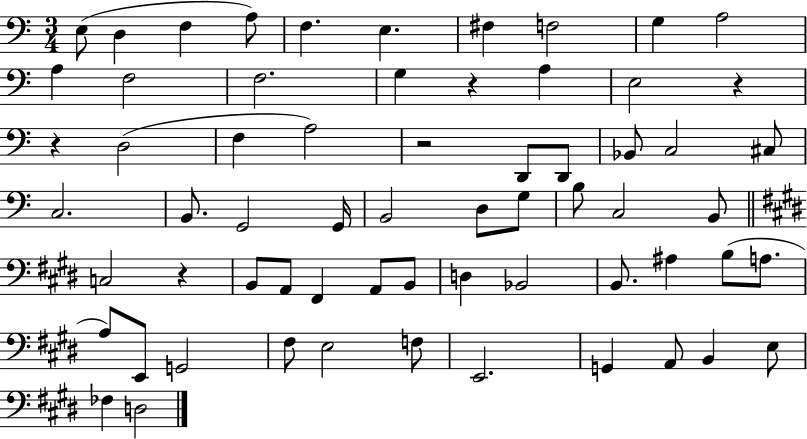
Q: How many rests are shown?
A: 5